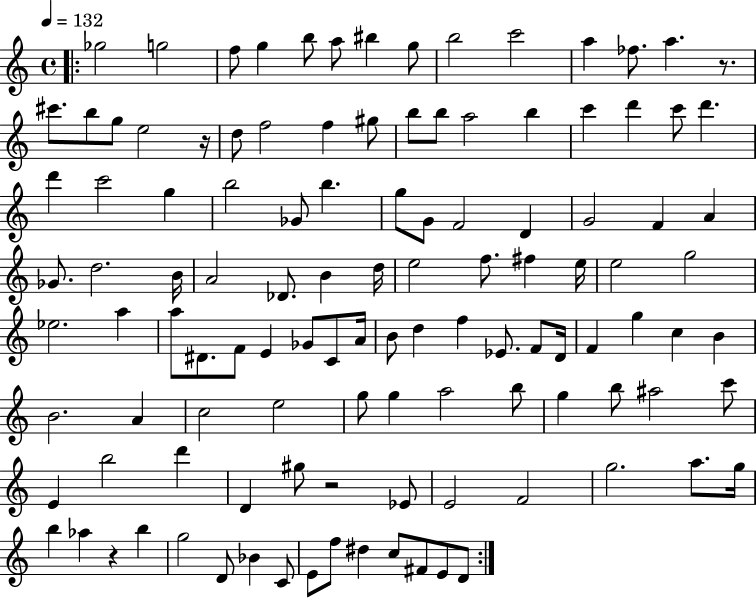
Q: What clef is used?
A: treble